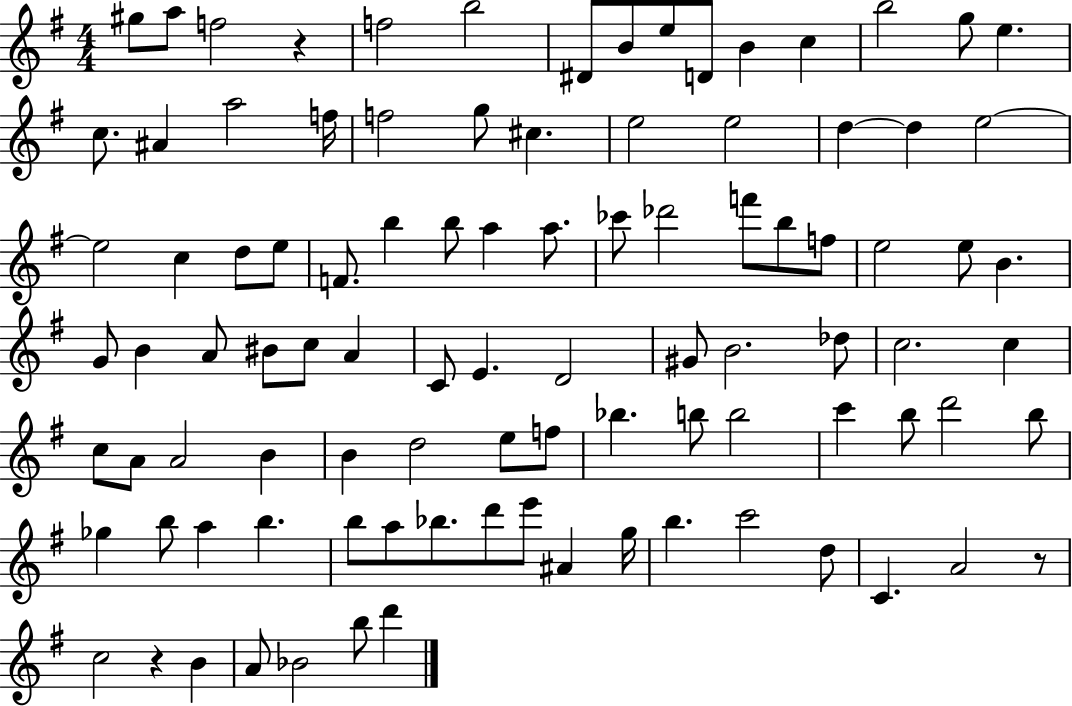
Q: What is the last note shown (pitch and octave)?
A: D6